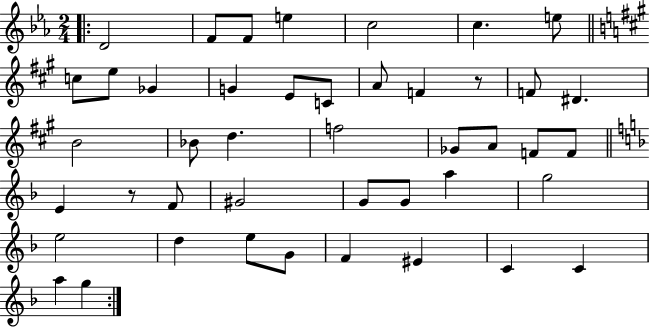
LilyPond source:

{
  \clef treble
  \numericTimeSignature
  \time 2/4
  \key ees \major
  \repeat volta 2 { \bar ".|:" d'2 | f'8 f'8 e''4 | c''2 | c''4. e''8 | \break \bar "||" \break \key a \major c''8 e''8 ges'4 | g'4 e'8 c'8 | a'8 f'4 r8 | f'8 dis'4. | \break b'2 | bes'8 d''4. | f''2 | ges'8 a'8 f'8 f'8 | \break \bar "||" \break \key d \minor e'4 r8 f'8 | gis'2 | g'8 g'8 a''4 | g''2 | \break e''2 | d''4 e''8 g'8 | f'4 eis'4 | c'4 c'4 | \break a''4 g''4 | }
}